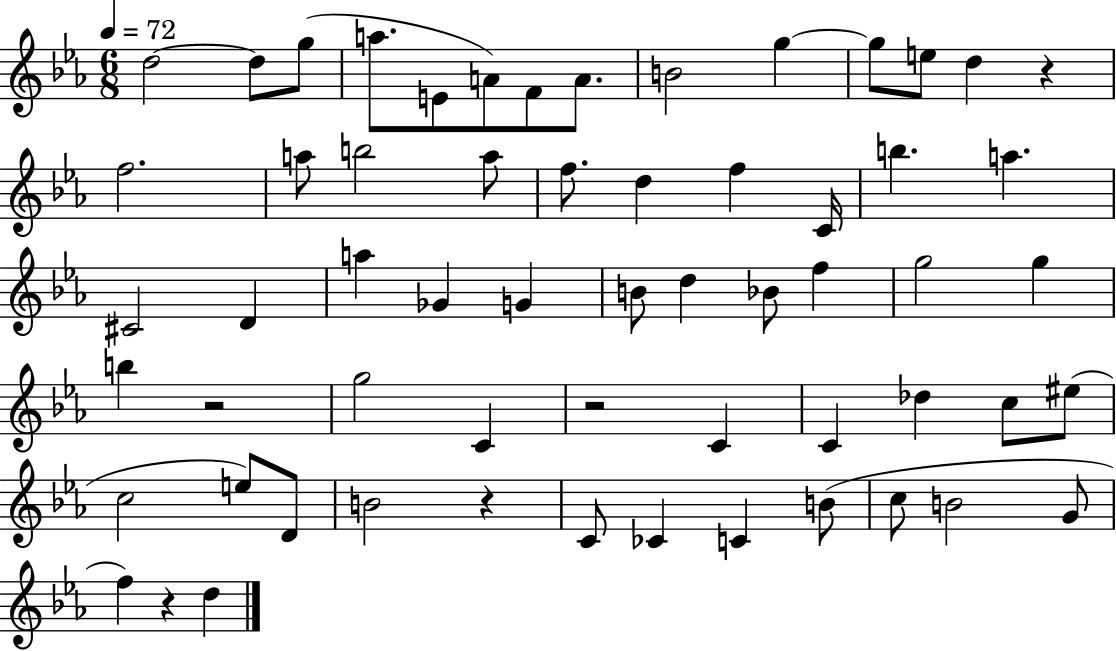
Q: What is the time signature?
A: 6/8